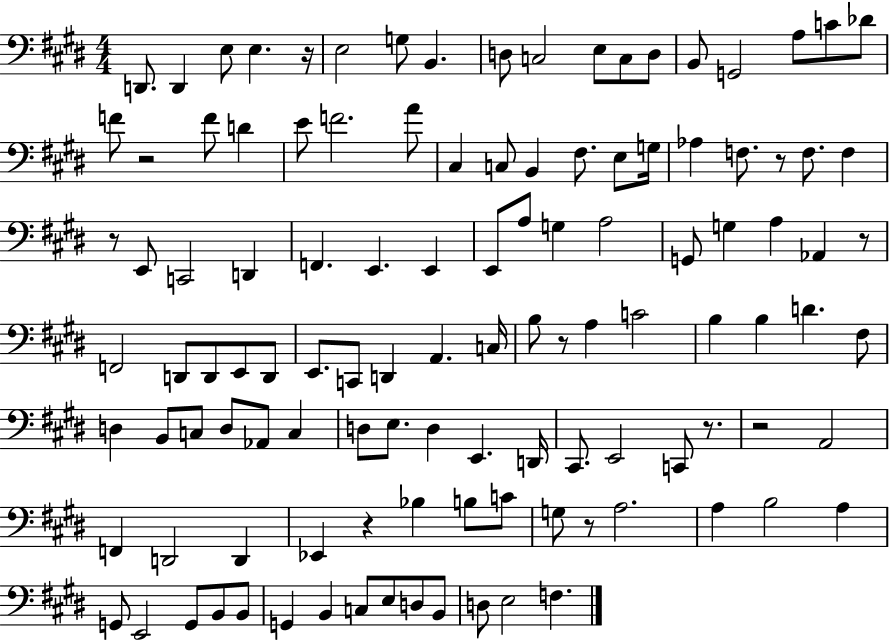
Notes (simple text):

D2/e. D2/q E3/e E3/q. R/s E3/h G3/e B2/q. D3/e C3/h E3/e C3/e D3/e B2/e G2/h A3/e C4/e Db4/e F4/e R/h F4/e D4/q E4/e F4/h. A4/e C#3/q C3/e B2/q F#3/e. E3/e G3/s Ab3/q F3/e. R/e F3/e. F3/q R/e E2/e C2/h D2/q F2/q. E2/q. E2/q E2/e A3/e G3/q A3/h G2/e G3/q A3/q Ab2/q R/e F2/h D2/e D2/e E2/e D2/e E2/e. C2/e D2/q A2/q. C3/s B3/e R/e A3/q C4/h B3/q B3/q D4/q. F#3/e D3/q B2/e C3/e D3/e Ab2/e C3/q D3/e E3/e. D3/q E2/q. D2/s C#2/e. E2/h C2/e R/e. R/h A2/h F2/q D2/h D2/q Eb2/q R/q Bb3/q B3/e C4/e G3/e R/e A3/h. A3/q B3/h A3/q G2/e E2/h G2/e B2/e B2/e G2/q B2/q C3/e E3/e D3/e B2/e D3/e E3/h F3/q.